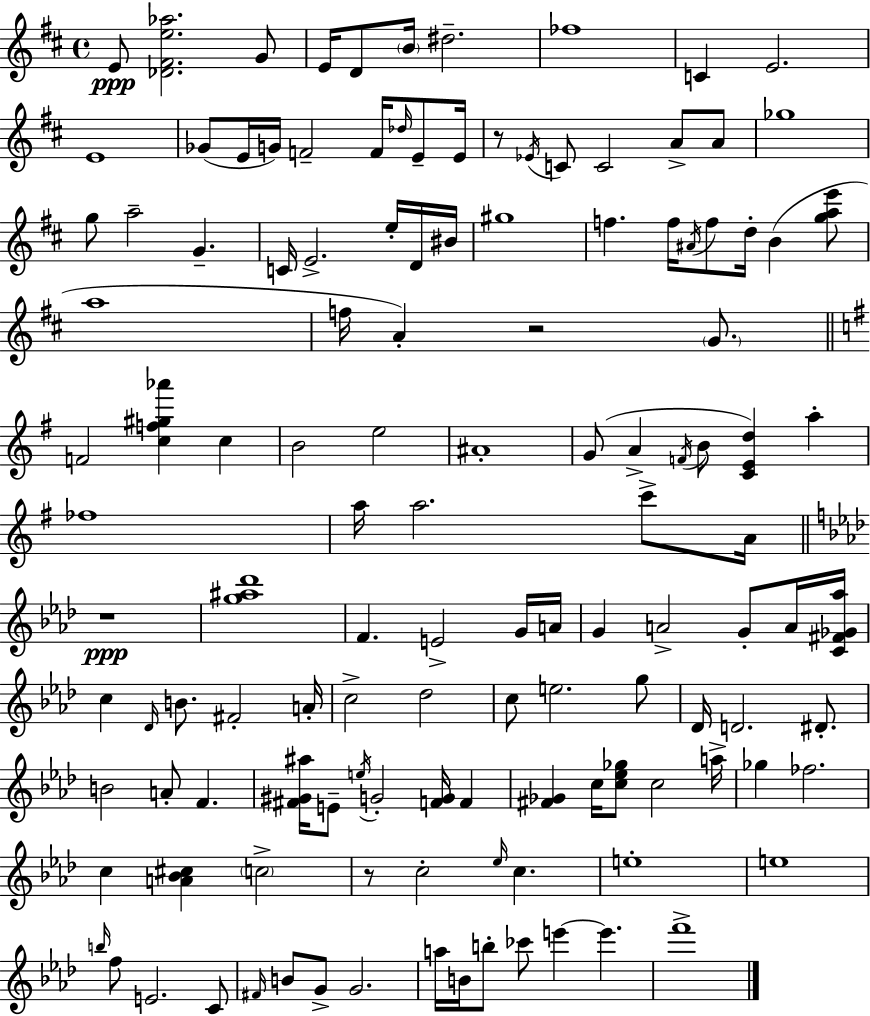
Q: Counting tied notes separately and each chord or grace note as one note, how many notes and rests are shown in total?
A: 128